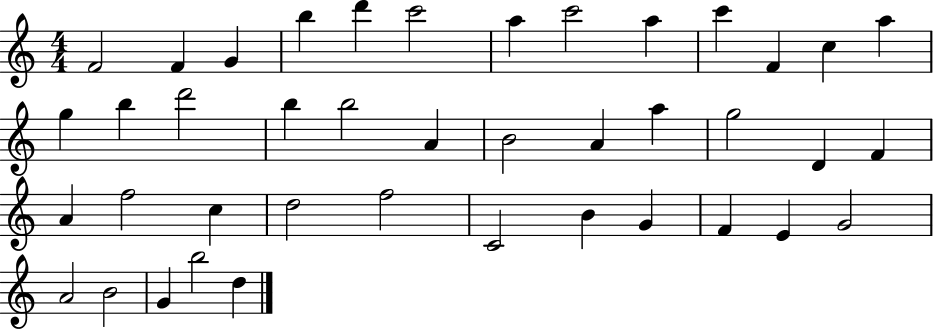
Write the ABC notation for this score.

X:1
T:
M:4/4
L:1/8
K:C
F4 F2 G2 | b2 d'2 c'4 | a2 c'4 a2 | c'2 F2 c2 a2 |
g2 b2 d'4 | b2 b4 A2 | B4 A2 a2 | g4 D2 F2 |
A2 f4 c2 | d4 f4 | C4 B2 G2 | F2 E2 G4 |
A4 B4 | G2 b4 d2 |]